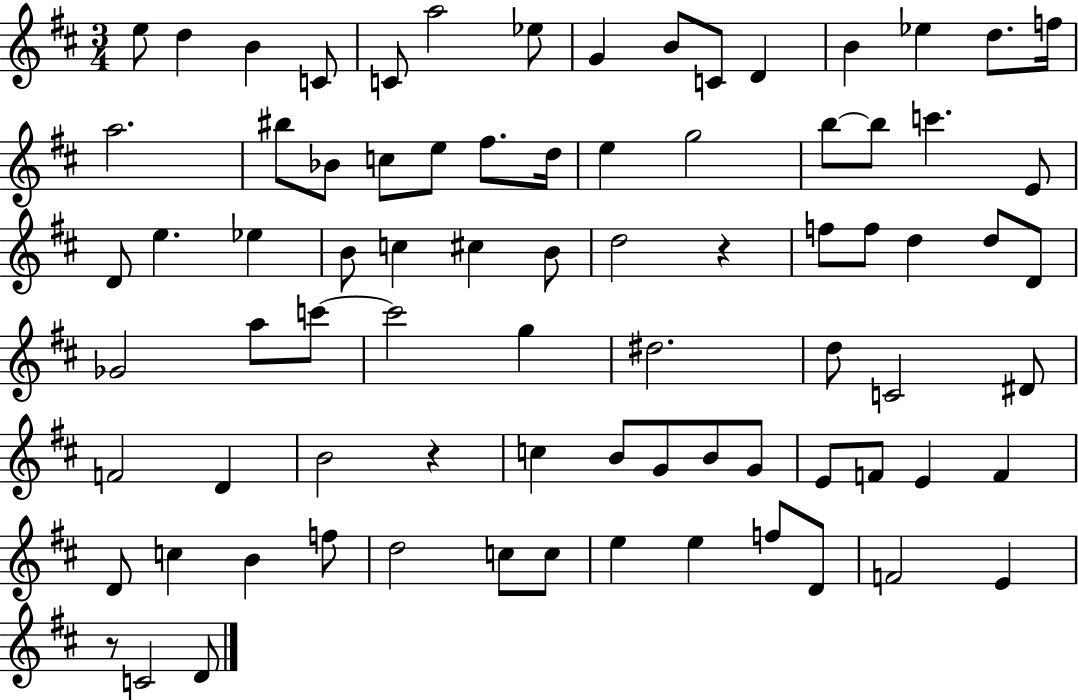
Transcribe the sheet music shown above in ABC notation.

X:1
T:
M:3/4
L:1/8
K:D
e d2 B2 =C | =C a4 _e | G2 B =C D2 | B2 _e2 d3/2 =f/2 |
a6 | ^b _B =c e f3/2 d/2 | e2 g4 | b- b =c'3 E |
D e3 _e2 | B =c2 ^c2 B | d4 z2 | =f =f d2 d D |
_G4 a =c'- | =c'4 g2 | ^d6 | d =C4 ^D |
=F4 D2 | B4 z2 | =c2 B G B G | E =F E2 =F2 |
D =c2 B2 =f | d4 =c =c | e2 e2 =f D | =F4 E2 |
z =C4 D |]